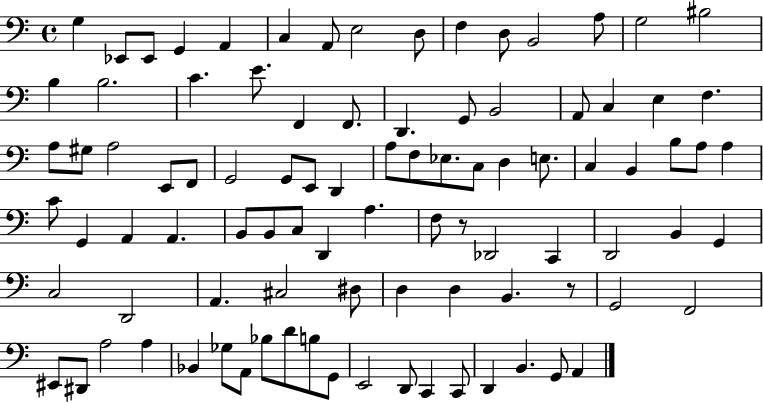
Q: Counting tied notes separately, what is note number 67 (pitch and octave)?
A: C#3